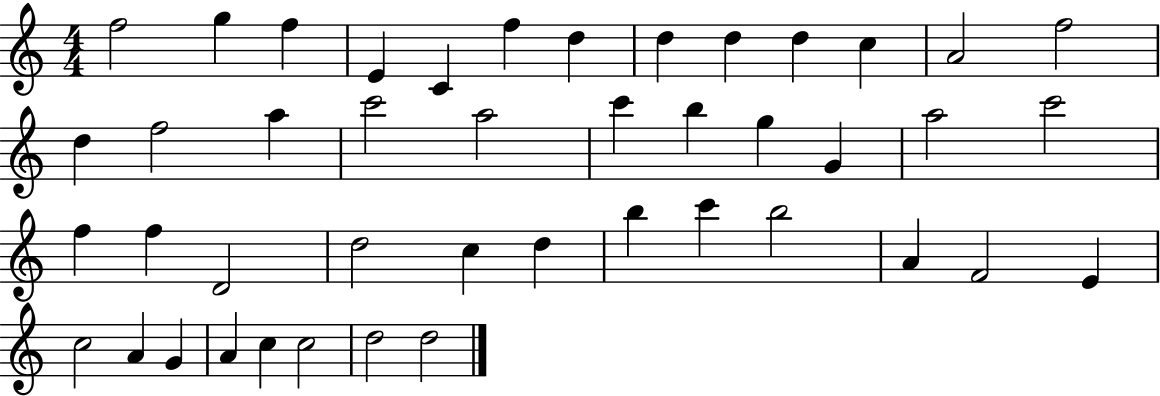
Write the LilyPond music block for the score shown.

{
  \clef treble
  \numericTimeSignature
  \time 4/4
  \key c \major
  f''2 g''4 f''4 | e'4 c'4 f''4 d''4 | d''4 d''4 d''4 c''4 | a'2 f''2 | \break d''4 f''2 a''4 | c'''2 a''2 | c'''4 b''4 g''4 g'4 | a''2 c'''2 | \break f''4 f''4 d'2 | d''2 c''4 d''4 | b''4 c'''4 b''2 | a'4 f'2 e'4 | \break c''2 a'4 g'4 | a'4 c''4 c''2 | d''2 d''2 | \bar "|."
}